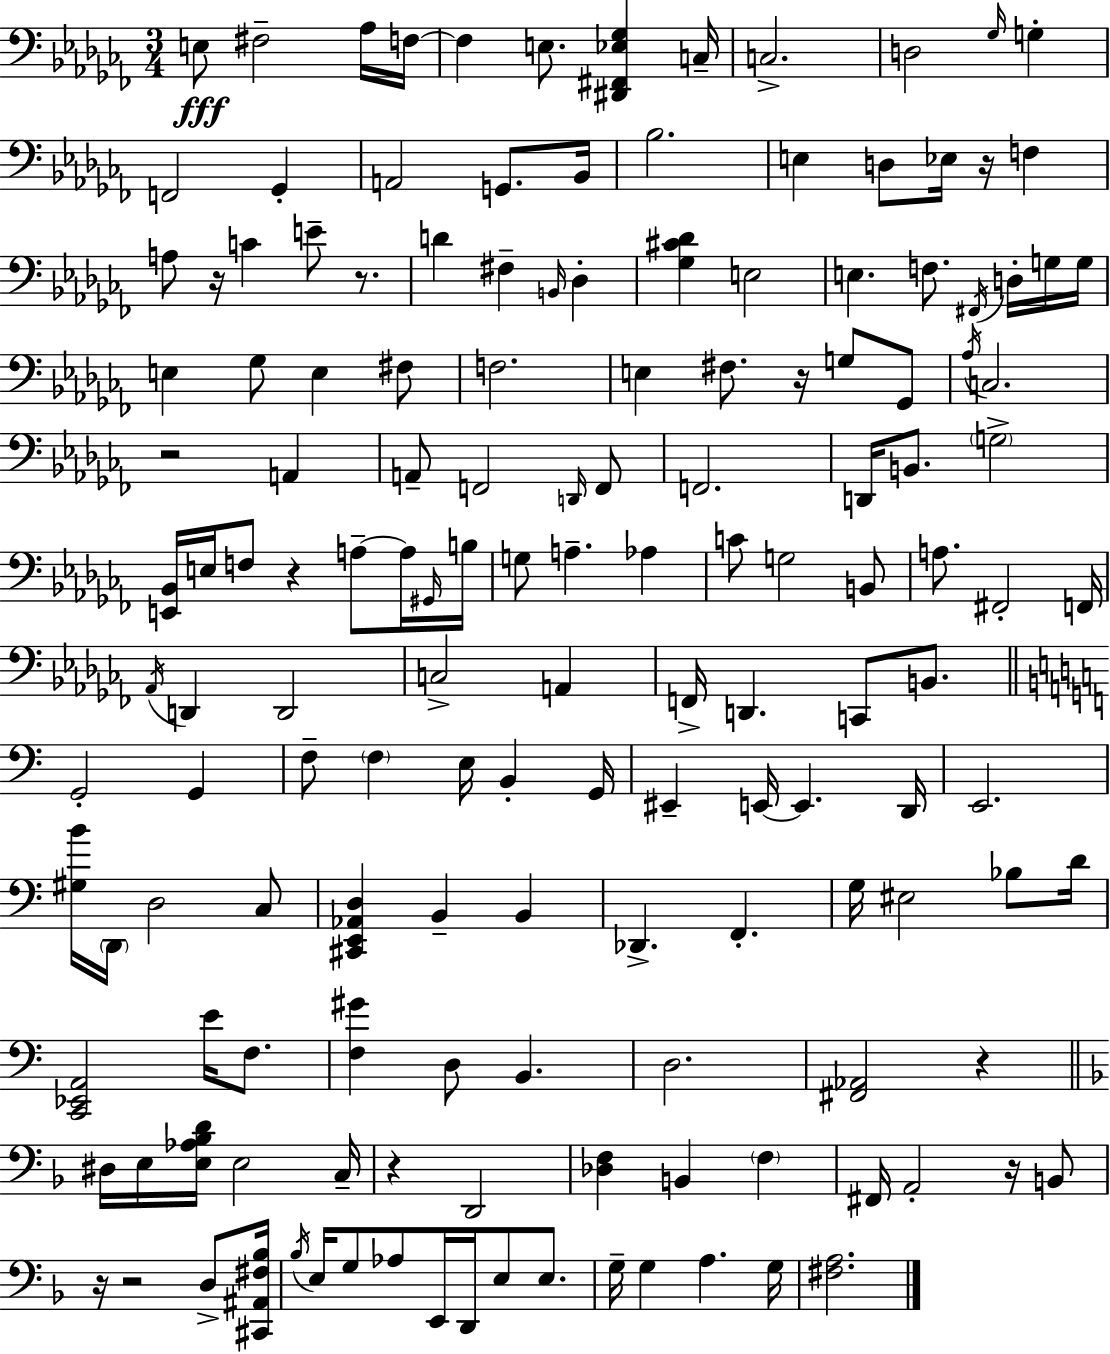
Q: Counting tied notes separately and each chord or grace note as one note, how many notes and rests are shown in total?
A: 153